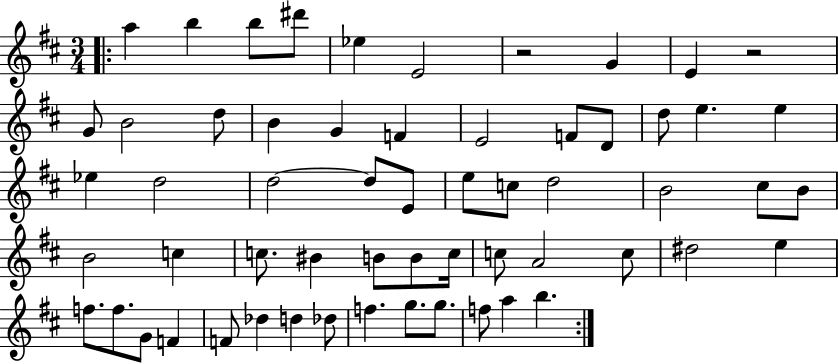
X:1
T:
M:3/4
L:1/8
K:D
|: a2 b2 b ^d' | _e2 =E4 | z4 G2 | E2 z4 |
G B4 d | B2 G2 =F2 | E4 =F D | d e3 e2 |
_e2 d4 | d4- d E | e =c d4 | B4 c B |
B4 =c2 | =c3/2 ^B2 =B =B =c/2 | =c A4 =c | ^d4 e2 |
=f3/2 =f3/2 G =F2 | =F _d2 =d2 _d | =f3 g3/2 g3/2 | =f a2 b3 :|